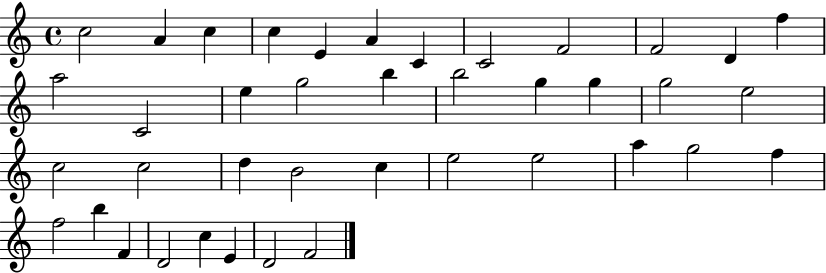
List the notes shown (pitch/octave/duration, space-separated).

C5/h A4/q C5/q C5/q E4/q A4/q C4/q C4/h F4/h F4/h D4/q F5/q A5/h C4/h E5/q G5/h B5/q B5/h G5/q G5/q G5/h E5/h C5/h C5/h D5/q B4/h C5/q E5/h E5/h A5/q G5/h F5/q F5/h B5/q F4/q D4/h C5/q E4/q D4/h F4/h